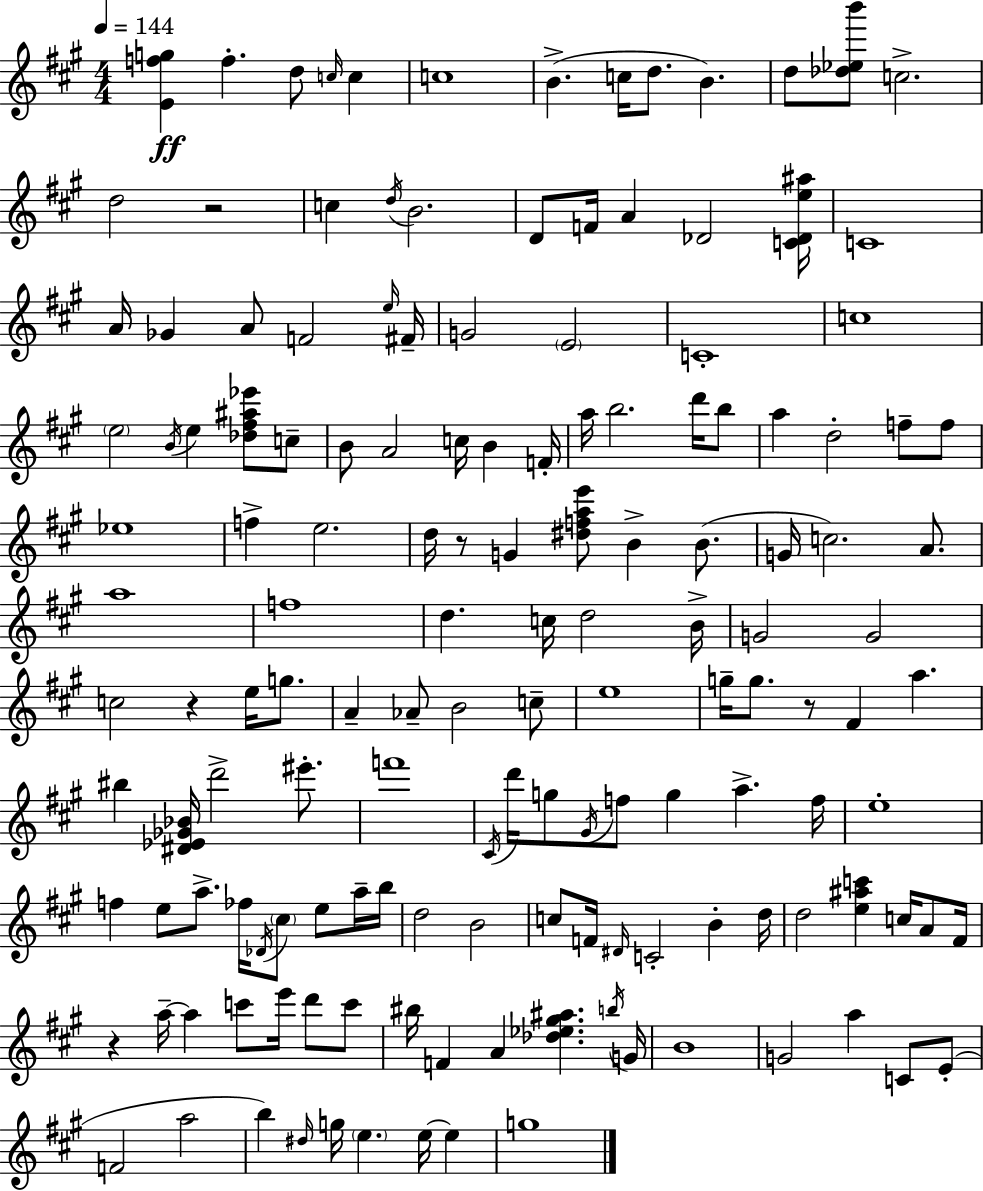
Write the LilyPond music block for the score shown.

{
  \clef treble
  \numericTimeSignature
  \time 4/4
  \key a \major
  \tempo 4 = 144
  <e' f'' g''>4\ff f''4.-. d''8 \grace { c''16 } c''4 | c''1 | b'4.->( c''16 d''8. b'4.) | d''8 <des'' ees'' b'''>8 c''2.-> | \break d''2 r2 | c''4 \acciaccatura { d''16 } b'2. | d'8 f'16 a'4 des'2 <c' des' e'' ais''>16 | c'1 | \break a'16 ges'4 a'8 f'2 \grace { e''16 } fis'16-- | g'2 \parenthesize e'2 | c'1-. | c''1 | \break \parenthesize e''2 \acciaccatura { b'16 } e''4 <des'' fis'' ais'' ees'''>8 c''8-- | b'8 a'2 c''16 b'4 f'16-. | a''16 b''2. d'''16 b''8 | a''4 d''2-. f''8-- f''8 | \break ees''1 | f''4-> e''2. | d''16 r8 g'4 <dis'' f'' a'' e'''>8 b'4-> b'8.( | g'16 c''2.) a'8. | \break a''1 | f''1 | d''4. c''16 d''2 b'16-> | g'2 g'2 | \break c''2 r4 e''16 g''8. | a'4-- aes'8-- b'2 c''8-- | e''1 | g''16-- g''8. r8 fis'4 a''4. | \break bis''4 <dis' ees' ges' bes'>16 d'''2-> eis'''8.-. | f'''1 | \acciaccatura { cis'16 } d'''16 g''8 \acciaccatura { gis'16 } f''8 g''4 a''4.-> f''16 | e''1-. | \break f''4 e''8 a''8.-> fes''16 \acciaccatura { des'16 } \parenthesize cis''8 e''8 a''16-- b''16 | d''2 b'2 | c''8 f'16 \grace { dis'16 } c'2-. b'4-. d''16 | d''2 <e'' ais'' c'''>4 c''16 a'8 fis'16 | \break r4 a''16--~ a''4 c'''8 e'''16 d'''8 c'''8 | bis''16 f'4 a'4 <des'' ees'' gis'' ais''>4. \acciaccatura { b''16 } g'16 | b'1 | g'2 a''4 c'8 e'8-.( | \break f'2 a''2 | b''4) \grace { dis''16 } g''16 \parenthesize e''4. e''16~ e''4 | g''1 | \bar "|."
}